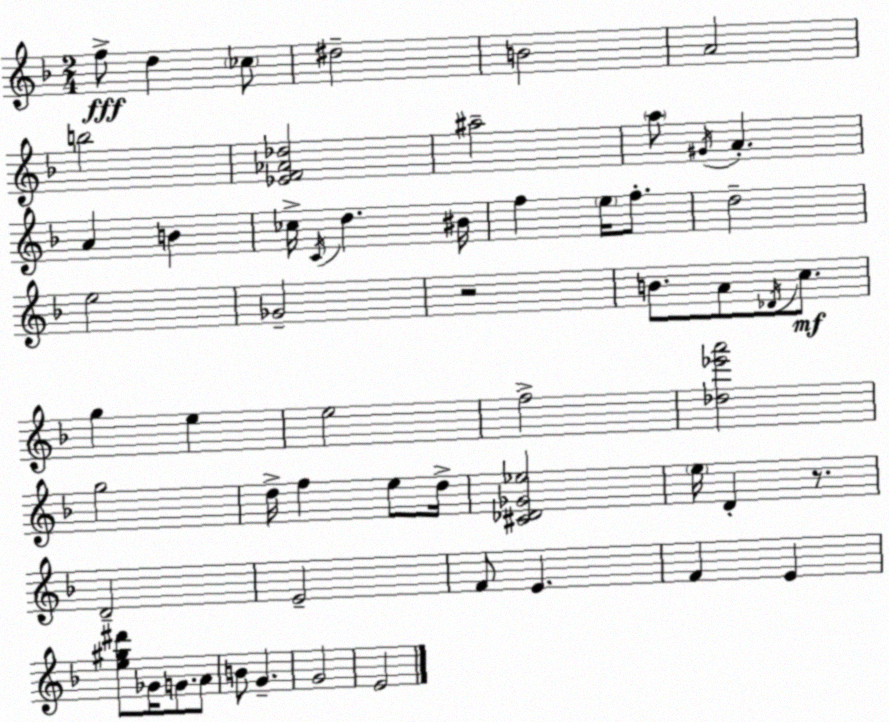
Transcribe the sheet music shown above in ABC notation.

X:1
T:
M:2/4
L:1/8
K:Dm
!fff!!accent!f d2 _c | !tenuto!^d4 | =B4 | A4 |
=b4 | [_EF_A_d]4 | !tenuto!^a4 | a {/^G/2} .A3 |
A2 =B2 | !accent!_c/2 {/=C/2} d3 ^B/2 | f2 e/2 .f3/2 | !tenuto!d4 |
e4 | !tenuto!_G4 | z4 | =B3/2 A {/_D/2} !mf!c3/2 |
g2 e2 | e4 | !accent!f4 | [_d_e'a']4 |
g4 | !accent!d/2 f2 e !accent!d/2 | [^C_D_G_e]4 | e/2 .D2 z3/2 |
!tenuto!D4 | !tenuto!E4 | F E3 | F2 E2 |
[e^g^d'] _G/2 =G3/2 A | =B !tenuto!G3 | G4 | E4 |]